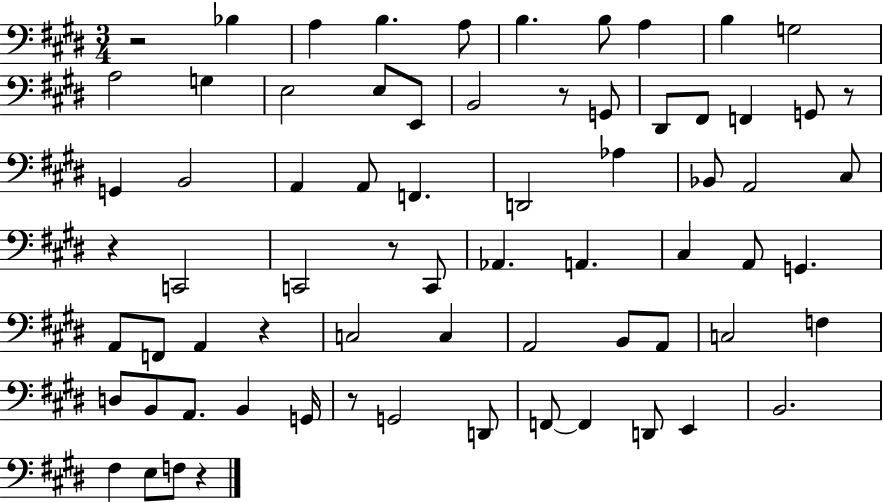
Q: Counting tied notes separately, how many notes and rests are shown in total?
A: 71